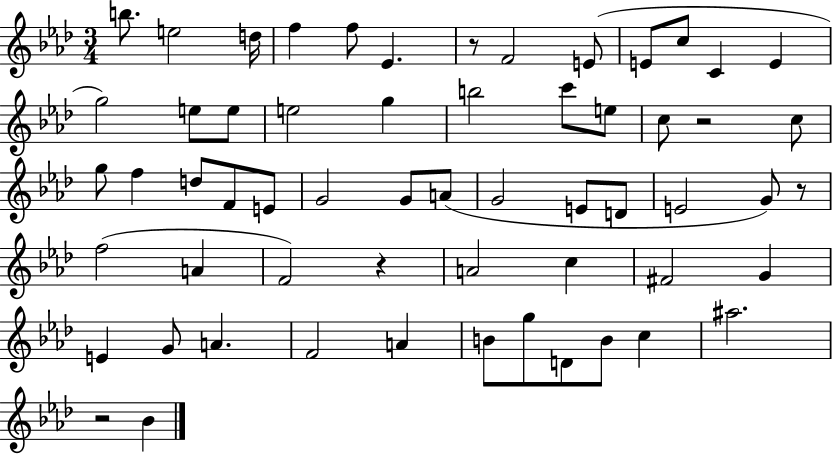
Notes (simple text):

B5/e. E5/h D5/s F5/q F5/e Eb4/q. R/e F4/h E4/e E4/e C5/e C4/q E4/q G5/h E5/e E5/e E5/h G5/q B5/h C6/e E5/e C5/e R/h C5/e G5/e F5/q D5/e F4/e E4/e G4/h G4/e A4/e G4/h E4/e D4/e E4/h G4/e R/e F5/h A4/q F4/h R/q A4/h C5/q F#4/h G4/q E4/q G4/e A4/q. F4/h A4/q B4/e G5/e D4/e B4/e C5/q A#5/h. R/h Bb4/q